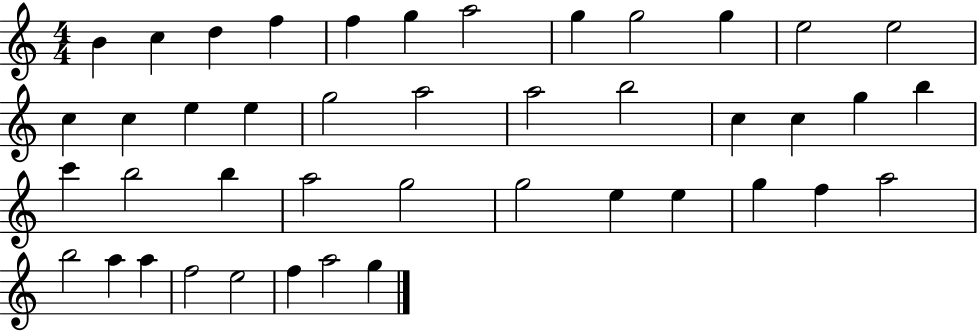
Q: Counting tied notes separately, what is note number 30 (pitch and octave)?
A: G5